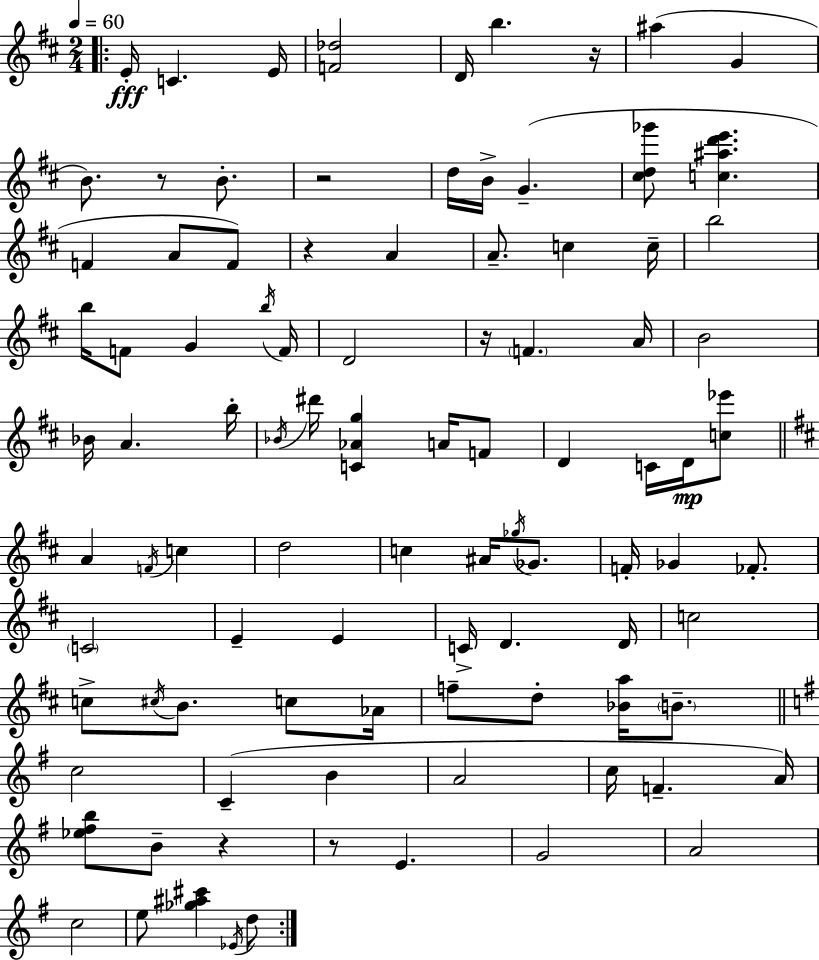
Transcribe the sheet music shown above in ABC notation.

X:1
T:
M:2/4
L:1/8
Q:1/4=60
K:D
|: !fff!.E/2 =C3 E/2 | [=F_d]4 | D/2 b3 z/2 | (^a2 G2 |
B3/2) z .B3/2 | z4 | d/2 !accent!B/2 (!tenuto!G3 | [cd_g'] [=c^ad'e']3 |
=F2 A =F) | z2 A2 | !tenuto!A3/2 =c2 !tenuto!=c/2 | b4 |
b/2 =F G2 {/b/2} =F/2 | D4 | z/2 =F3 A/2 | B4 |
_B/2 A3 .=b/2 | {/_B/2} ^d'/2 [=C_Ag]2 =A/2 =F | D2 =C/2 !mp!D/2 [=c_e'] ||
K:D
A2 {/=F/2} =c2 | d4 | =c2 ^A/2 {/_g/2} _G3/2 | .=F/2 _G2 ._F3/2 |
=C4 | !tenuto!E2 E2 | !accent!=C/2 D3 D/2 | =c4 |
!accent!=c {/^c/2} B3/2 =c _A/2 | !tenuto!=f .d [_Ba]/2 !tenuto!=B3/2 ||
K:G
c4 | (!tenuto!C2 B2 | A4 | c/2 !tenuto!=F3 A/2) |
[_efb] !tenuto!B z2 | z E3 | G4 | A4 |
c4 | e [_g^a^c']2 {/_E/2} d :|